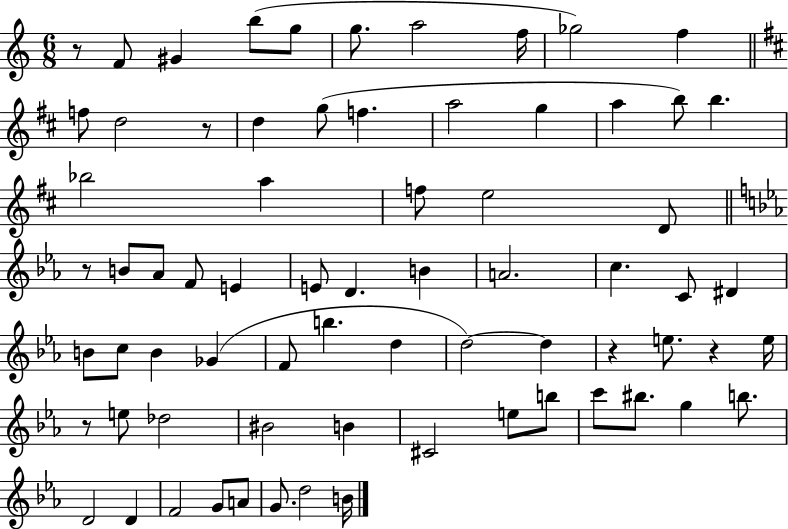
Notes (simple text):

R/e F4/e G#4/q B5/e G5/e G5/e. A5/h F5/s Gb5/h F5/q F5/e D5/h R/e D5/q G5/e F5/q. A5/h G5/q A5/q B5/e B5/q. Bb5/h A5/q F5/e E5/h D4/e R/e B4/e Ab4/e F4/e E4/q E4/e D4/q. B4/q A4/h. C5/q. C4/e D#4/q B4/e C5/e B4/q Gb4/q F4/e B5/q. D5/q D5/h D5/q R/q E5/e. R/q E5/s R/e E5/e Db5/h B#4/h B4/q C#4/h E5/e B5/e C6/e B#5/e. G5/q B5/e. D4/h D4/q F4/h G4/e A4/e G4/e. D5/h B4/s